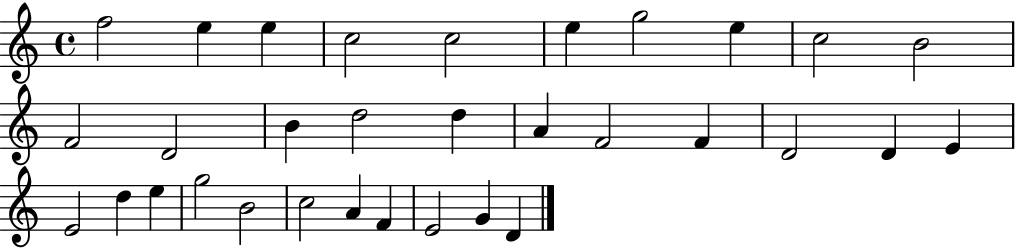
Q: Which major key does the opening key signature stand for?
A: C major